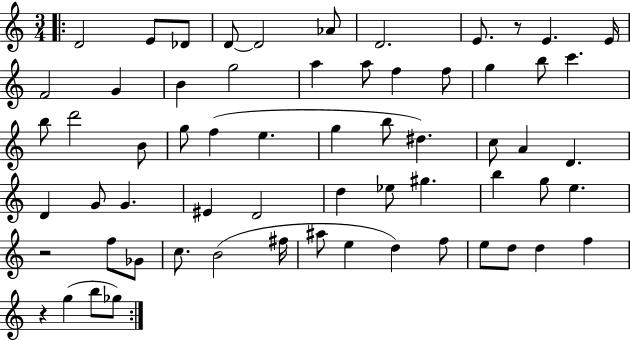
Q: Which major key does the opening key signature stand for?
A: C major